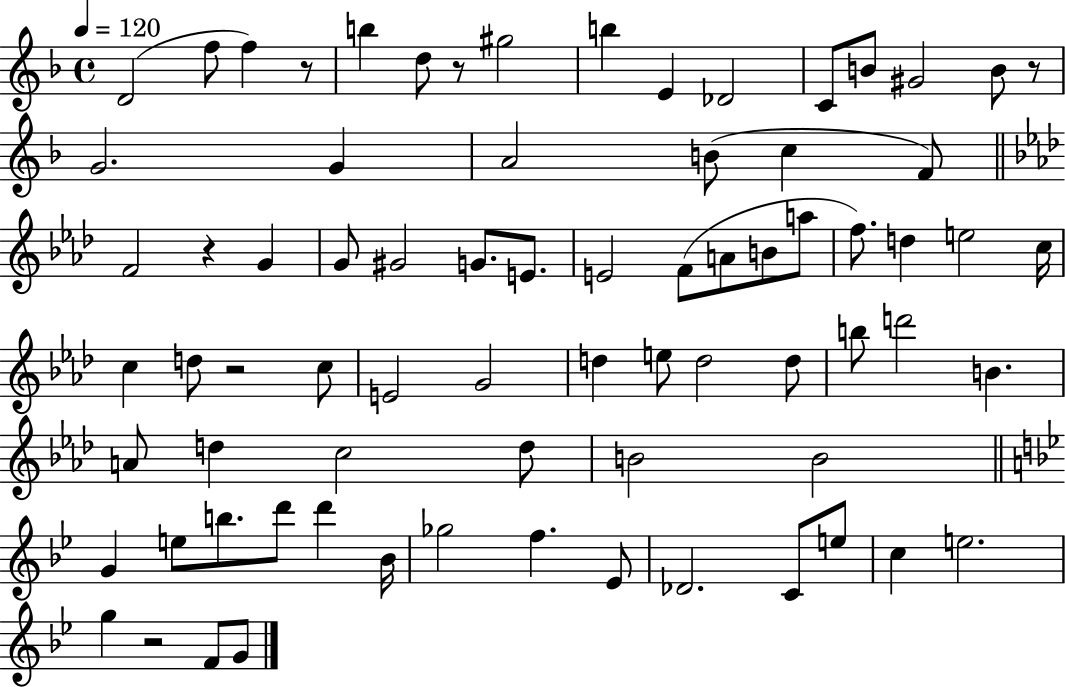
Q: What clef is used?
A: treble